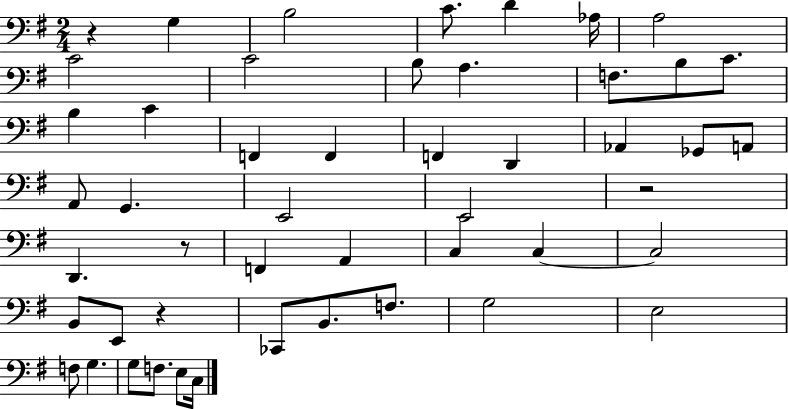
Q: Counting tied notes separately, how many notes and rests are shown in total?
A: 49